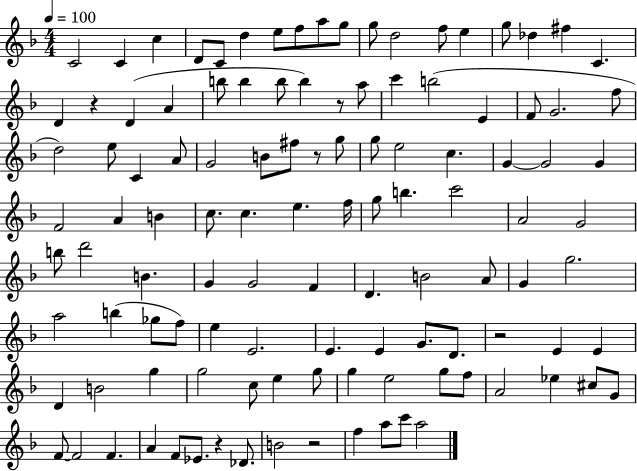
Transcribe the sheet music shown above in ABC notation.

X:1
T:
M:4/4
L:1/8
Q:1/4=100
K:F
C4 C2 c2 | D C d2 e f a g | g d4 f e2 | g _d2 ^f2 C3 |
D2 z2 (D2 A2 | =b =b2 =b =b2) z a | c'2 (=b4 E2 | F G6 f |
d4) e C2 A | G4 =B ^f z g | g e4 c3 | G2- G4 G2 |
F4 A2 =B2 | c3/2 c3 e3 f/2 | g =b3 c'4 | A4 G4 |
=b d'4 =B3 | G2 G4 F2 | D3 =B4 A | G2 g6 |
a4 (=b2 _g f) | e2 E6 | E3 E2 G3/2 D3/2 | z4 E2 E2 |
D2 =B4 g2 | g4 c e2 g | g2 e4 g f | A4 _e2 ^c G |
F- F4 F3 | A2 F _E3/2 z2 _D3/2 | =B4 z4 | f2 a c' a4 |]